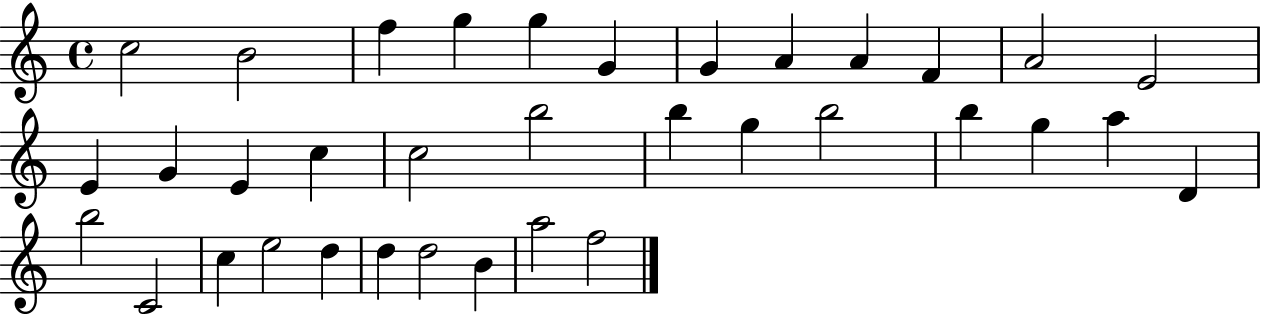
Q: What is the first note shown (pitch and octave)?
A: C5